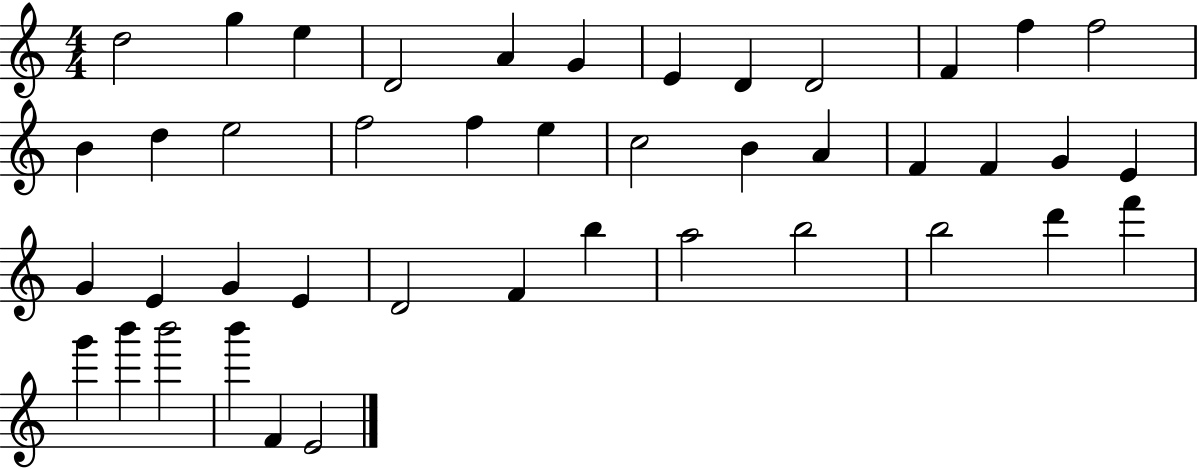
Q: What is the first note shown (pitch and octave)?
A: D5